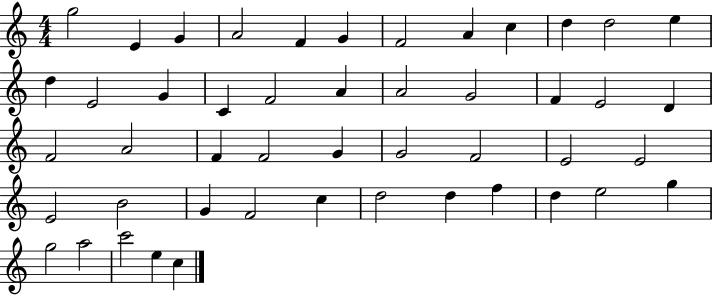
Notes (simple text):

G5/h E4/q G4/q A4/h F4/q G4/q F4/h A4/q C5/q D5/q D5/h E5/q D5/q E4/h G4/q C4/q F4/h A4/q A4/h G4/h F4/q E4/h D4/q F4/h A4/h F4/q F4/h G4/q G4/h F4/h E4/h E4/h E4/h B4/h G4/q F4/h C5/q D5/h D5/q F5/q D5/q E5/h G5/q G5/h A5/h C6/h E5/q C5/q